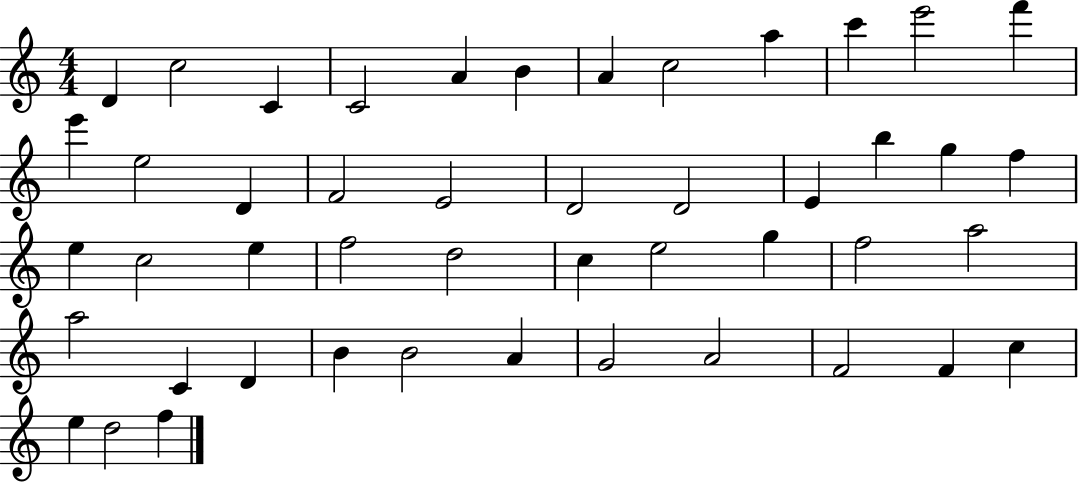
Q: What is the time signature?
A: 4/4